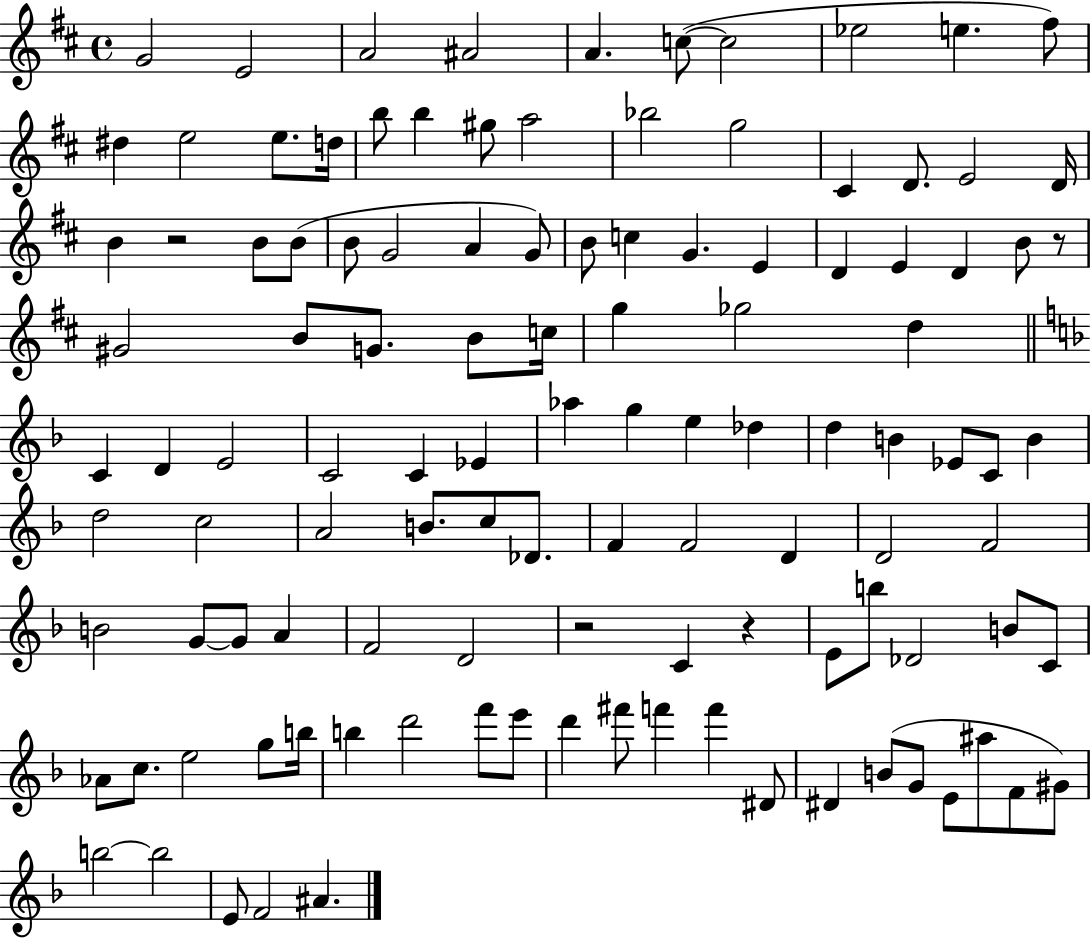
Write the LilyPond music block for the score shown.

{
  \clef treble
  \time 4/4
  \defaultTimeSignature
  \key d \major
  g'2 e'2 | a'2 ais'2 | a'4. c''8~( c''2 | ees''2 e''4. fis''8) | \break dis''4 e''2 e''8. d''16 | b''8 b''4 gis''8 a''2 | bes''2 g''2 | cis'4 d'8. e'2 d'16 | \break b'4 r2 b'8 b'8( | b'8 g'2 a'4 g'8) | b'8 c''4 g'4. e'4 | d'4 e'4 d'4 b'8 r8 | \break gis'2 b'8 g'8. b'8 c''16 | g''4 ges''2 d''4 | \bar "||" \break \key f \major c'4 d'4 e'2 | c'2 c'4 ees'4 | aes''4 g''4 e''4 des''4 | d''4 b'4 ees'8 c'8 b'4 | \break d''2 c''2 | a'2 b'8. c''8 des'8. | f'4 f'2 d'4 | d'2 f'2 | \break b'2 g'8~ g'8 a'4 | f'2 d'2 | r2 c'4 r4 | e'8 b''8 des'2 b'8 c'8 | \break aes'8 c''8. e''2 g''8 b''16 | b''4 d'''2 f'''8 e'''8 | d'''4 fis'''8 f'''4 f'''4 dis'8 | dis'4 b'8( g'8 e'8 ais''8 f'8 gis'8) | \break b''2~ b''2 | e'8 f'2 ais'4. | \bar "|."
}